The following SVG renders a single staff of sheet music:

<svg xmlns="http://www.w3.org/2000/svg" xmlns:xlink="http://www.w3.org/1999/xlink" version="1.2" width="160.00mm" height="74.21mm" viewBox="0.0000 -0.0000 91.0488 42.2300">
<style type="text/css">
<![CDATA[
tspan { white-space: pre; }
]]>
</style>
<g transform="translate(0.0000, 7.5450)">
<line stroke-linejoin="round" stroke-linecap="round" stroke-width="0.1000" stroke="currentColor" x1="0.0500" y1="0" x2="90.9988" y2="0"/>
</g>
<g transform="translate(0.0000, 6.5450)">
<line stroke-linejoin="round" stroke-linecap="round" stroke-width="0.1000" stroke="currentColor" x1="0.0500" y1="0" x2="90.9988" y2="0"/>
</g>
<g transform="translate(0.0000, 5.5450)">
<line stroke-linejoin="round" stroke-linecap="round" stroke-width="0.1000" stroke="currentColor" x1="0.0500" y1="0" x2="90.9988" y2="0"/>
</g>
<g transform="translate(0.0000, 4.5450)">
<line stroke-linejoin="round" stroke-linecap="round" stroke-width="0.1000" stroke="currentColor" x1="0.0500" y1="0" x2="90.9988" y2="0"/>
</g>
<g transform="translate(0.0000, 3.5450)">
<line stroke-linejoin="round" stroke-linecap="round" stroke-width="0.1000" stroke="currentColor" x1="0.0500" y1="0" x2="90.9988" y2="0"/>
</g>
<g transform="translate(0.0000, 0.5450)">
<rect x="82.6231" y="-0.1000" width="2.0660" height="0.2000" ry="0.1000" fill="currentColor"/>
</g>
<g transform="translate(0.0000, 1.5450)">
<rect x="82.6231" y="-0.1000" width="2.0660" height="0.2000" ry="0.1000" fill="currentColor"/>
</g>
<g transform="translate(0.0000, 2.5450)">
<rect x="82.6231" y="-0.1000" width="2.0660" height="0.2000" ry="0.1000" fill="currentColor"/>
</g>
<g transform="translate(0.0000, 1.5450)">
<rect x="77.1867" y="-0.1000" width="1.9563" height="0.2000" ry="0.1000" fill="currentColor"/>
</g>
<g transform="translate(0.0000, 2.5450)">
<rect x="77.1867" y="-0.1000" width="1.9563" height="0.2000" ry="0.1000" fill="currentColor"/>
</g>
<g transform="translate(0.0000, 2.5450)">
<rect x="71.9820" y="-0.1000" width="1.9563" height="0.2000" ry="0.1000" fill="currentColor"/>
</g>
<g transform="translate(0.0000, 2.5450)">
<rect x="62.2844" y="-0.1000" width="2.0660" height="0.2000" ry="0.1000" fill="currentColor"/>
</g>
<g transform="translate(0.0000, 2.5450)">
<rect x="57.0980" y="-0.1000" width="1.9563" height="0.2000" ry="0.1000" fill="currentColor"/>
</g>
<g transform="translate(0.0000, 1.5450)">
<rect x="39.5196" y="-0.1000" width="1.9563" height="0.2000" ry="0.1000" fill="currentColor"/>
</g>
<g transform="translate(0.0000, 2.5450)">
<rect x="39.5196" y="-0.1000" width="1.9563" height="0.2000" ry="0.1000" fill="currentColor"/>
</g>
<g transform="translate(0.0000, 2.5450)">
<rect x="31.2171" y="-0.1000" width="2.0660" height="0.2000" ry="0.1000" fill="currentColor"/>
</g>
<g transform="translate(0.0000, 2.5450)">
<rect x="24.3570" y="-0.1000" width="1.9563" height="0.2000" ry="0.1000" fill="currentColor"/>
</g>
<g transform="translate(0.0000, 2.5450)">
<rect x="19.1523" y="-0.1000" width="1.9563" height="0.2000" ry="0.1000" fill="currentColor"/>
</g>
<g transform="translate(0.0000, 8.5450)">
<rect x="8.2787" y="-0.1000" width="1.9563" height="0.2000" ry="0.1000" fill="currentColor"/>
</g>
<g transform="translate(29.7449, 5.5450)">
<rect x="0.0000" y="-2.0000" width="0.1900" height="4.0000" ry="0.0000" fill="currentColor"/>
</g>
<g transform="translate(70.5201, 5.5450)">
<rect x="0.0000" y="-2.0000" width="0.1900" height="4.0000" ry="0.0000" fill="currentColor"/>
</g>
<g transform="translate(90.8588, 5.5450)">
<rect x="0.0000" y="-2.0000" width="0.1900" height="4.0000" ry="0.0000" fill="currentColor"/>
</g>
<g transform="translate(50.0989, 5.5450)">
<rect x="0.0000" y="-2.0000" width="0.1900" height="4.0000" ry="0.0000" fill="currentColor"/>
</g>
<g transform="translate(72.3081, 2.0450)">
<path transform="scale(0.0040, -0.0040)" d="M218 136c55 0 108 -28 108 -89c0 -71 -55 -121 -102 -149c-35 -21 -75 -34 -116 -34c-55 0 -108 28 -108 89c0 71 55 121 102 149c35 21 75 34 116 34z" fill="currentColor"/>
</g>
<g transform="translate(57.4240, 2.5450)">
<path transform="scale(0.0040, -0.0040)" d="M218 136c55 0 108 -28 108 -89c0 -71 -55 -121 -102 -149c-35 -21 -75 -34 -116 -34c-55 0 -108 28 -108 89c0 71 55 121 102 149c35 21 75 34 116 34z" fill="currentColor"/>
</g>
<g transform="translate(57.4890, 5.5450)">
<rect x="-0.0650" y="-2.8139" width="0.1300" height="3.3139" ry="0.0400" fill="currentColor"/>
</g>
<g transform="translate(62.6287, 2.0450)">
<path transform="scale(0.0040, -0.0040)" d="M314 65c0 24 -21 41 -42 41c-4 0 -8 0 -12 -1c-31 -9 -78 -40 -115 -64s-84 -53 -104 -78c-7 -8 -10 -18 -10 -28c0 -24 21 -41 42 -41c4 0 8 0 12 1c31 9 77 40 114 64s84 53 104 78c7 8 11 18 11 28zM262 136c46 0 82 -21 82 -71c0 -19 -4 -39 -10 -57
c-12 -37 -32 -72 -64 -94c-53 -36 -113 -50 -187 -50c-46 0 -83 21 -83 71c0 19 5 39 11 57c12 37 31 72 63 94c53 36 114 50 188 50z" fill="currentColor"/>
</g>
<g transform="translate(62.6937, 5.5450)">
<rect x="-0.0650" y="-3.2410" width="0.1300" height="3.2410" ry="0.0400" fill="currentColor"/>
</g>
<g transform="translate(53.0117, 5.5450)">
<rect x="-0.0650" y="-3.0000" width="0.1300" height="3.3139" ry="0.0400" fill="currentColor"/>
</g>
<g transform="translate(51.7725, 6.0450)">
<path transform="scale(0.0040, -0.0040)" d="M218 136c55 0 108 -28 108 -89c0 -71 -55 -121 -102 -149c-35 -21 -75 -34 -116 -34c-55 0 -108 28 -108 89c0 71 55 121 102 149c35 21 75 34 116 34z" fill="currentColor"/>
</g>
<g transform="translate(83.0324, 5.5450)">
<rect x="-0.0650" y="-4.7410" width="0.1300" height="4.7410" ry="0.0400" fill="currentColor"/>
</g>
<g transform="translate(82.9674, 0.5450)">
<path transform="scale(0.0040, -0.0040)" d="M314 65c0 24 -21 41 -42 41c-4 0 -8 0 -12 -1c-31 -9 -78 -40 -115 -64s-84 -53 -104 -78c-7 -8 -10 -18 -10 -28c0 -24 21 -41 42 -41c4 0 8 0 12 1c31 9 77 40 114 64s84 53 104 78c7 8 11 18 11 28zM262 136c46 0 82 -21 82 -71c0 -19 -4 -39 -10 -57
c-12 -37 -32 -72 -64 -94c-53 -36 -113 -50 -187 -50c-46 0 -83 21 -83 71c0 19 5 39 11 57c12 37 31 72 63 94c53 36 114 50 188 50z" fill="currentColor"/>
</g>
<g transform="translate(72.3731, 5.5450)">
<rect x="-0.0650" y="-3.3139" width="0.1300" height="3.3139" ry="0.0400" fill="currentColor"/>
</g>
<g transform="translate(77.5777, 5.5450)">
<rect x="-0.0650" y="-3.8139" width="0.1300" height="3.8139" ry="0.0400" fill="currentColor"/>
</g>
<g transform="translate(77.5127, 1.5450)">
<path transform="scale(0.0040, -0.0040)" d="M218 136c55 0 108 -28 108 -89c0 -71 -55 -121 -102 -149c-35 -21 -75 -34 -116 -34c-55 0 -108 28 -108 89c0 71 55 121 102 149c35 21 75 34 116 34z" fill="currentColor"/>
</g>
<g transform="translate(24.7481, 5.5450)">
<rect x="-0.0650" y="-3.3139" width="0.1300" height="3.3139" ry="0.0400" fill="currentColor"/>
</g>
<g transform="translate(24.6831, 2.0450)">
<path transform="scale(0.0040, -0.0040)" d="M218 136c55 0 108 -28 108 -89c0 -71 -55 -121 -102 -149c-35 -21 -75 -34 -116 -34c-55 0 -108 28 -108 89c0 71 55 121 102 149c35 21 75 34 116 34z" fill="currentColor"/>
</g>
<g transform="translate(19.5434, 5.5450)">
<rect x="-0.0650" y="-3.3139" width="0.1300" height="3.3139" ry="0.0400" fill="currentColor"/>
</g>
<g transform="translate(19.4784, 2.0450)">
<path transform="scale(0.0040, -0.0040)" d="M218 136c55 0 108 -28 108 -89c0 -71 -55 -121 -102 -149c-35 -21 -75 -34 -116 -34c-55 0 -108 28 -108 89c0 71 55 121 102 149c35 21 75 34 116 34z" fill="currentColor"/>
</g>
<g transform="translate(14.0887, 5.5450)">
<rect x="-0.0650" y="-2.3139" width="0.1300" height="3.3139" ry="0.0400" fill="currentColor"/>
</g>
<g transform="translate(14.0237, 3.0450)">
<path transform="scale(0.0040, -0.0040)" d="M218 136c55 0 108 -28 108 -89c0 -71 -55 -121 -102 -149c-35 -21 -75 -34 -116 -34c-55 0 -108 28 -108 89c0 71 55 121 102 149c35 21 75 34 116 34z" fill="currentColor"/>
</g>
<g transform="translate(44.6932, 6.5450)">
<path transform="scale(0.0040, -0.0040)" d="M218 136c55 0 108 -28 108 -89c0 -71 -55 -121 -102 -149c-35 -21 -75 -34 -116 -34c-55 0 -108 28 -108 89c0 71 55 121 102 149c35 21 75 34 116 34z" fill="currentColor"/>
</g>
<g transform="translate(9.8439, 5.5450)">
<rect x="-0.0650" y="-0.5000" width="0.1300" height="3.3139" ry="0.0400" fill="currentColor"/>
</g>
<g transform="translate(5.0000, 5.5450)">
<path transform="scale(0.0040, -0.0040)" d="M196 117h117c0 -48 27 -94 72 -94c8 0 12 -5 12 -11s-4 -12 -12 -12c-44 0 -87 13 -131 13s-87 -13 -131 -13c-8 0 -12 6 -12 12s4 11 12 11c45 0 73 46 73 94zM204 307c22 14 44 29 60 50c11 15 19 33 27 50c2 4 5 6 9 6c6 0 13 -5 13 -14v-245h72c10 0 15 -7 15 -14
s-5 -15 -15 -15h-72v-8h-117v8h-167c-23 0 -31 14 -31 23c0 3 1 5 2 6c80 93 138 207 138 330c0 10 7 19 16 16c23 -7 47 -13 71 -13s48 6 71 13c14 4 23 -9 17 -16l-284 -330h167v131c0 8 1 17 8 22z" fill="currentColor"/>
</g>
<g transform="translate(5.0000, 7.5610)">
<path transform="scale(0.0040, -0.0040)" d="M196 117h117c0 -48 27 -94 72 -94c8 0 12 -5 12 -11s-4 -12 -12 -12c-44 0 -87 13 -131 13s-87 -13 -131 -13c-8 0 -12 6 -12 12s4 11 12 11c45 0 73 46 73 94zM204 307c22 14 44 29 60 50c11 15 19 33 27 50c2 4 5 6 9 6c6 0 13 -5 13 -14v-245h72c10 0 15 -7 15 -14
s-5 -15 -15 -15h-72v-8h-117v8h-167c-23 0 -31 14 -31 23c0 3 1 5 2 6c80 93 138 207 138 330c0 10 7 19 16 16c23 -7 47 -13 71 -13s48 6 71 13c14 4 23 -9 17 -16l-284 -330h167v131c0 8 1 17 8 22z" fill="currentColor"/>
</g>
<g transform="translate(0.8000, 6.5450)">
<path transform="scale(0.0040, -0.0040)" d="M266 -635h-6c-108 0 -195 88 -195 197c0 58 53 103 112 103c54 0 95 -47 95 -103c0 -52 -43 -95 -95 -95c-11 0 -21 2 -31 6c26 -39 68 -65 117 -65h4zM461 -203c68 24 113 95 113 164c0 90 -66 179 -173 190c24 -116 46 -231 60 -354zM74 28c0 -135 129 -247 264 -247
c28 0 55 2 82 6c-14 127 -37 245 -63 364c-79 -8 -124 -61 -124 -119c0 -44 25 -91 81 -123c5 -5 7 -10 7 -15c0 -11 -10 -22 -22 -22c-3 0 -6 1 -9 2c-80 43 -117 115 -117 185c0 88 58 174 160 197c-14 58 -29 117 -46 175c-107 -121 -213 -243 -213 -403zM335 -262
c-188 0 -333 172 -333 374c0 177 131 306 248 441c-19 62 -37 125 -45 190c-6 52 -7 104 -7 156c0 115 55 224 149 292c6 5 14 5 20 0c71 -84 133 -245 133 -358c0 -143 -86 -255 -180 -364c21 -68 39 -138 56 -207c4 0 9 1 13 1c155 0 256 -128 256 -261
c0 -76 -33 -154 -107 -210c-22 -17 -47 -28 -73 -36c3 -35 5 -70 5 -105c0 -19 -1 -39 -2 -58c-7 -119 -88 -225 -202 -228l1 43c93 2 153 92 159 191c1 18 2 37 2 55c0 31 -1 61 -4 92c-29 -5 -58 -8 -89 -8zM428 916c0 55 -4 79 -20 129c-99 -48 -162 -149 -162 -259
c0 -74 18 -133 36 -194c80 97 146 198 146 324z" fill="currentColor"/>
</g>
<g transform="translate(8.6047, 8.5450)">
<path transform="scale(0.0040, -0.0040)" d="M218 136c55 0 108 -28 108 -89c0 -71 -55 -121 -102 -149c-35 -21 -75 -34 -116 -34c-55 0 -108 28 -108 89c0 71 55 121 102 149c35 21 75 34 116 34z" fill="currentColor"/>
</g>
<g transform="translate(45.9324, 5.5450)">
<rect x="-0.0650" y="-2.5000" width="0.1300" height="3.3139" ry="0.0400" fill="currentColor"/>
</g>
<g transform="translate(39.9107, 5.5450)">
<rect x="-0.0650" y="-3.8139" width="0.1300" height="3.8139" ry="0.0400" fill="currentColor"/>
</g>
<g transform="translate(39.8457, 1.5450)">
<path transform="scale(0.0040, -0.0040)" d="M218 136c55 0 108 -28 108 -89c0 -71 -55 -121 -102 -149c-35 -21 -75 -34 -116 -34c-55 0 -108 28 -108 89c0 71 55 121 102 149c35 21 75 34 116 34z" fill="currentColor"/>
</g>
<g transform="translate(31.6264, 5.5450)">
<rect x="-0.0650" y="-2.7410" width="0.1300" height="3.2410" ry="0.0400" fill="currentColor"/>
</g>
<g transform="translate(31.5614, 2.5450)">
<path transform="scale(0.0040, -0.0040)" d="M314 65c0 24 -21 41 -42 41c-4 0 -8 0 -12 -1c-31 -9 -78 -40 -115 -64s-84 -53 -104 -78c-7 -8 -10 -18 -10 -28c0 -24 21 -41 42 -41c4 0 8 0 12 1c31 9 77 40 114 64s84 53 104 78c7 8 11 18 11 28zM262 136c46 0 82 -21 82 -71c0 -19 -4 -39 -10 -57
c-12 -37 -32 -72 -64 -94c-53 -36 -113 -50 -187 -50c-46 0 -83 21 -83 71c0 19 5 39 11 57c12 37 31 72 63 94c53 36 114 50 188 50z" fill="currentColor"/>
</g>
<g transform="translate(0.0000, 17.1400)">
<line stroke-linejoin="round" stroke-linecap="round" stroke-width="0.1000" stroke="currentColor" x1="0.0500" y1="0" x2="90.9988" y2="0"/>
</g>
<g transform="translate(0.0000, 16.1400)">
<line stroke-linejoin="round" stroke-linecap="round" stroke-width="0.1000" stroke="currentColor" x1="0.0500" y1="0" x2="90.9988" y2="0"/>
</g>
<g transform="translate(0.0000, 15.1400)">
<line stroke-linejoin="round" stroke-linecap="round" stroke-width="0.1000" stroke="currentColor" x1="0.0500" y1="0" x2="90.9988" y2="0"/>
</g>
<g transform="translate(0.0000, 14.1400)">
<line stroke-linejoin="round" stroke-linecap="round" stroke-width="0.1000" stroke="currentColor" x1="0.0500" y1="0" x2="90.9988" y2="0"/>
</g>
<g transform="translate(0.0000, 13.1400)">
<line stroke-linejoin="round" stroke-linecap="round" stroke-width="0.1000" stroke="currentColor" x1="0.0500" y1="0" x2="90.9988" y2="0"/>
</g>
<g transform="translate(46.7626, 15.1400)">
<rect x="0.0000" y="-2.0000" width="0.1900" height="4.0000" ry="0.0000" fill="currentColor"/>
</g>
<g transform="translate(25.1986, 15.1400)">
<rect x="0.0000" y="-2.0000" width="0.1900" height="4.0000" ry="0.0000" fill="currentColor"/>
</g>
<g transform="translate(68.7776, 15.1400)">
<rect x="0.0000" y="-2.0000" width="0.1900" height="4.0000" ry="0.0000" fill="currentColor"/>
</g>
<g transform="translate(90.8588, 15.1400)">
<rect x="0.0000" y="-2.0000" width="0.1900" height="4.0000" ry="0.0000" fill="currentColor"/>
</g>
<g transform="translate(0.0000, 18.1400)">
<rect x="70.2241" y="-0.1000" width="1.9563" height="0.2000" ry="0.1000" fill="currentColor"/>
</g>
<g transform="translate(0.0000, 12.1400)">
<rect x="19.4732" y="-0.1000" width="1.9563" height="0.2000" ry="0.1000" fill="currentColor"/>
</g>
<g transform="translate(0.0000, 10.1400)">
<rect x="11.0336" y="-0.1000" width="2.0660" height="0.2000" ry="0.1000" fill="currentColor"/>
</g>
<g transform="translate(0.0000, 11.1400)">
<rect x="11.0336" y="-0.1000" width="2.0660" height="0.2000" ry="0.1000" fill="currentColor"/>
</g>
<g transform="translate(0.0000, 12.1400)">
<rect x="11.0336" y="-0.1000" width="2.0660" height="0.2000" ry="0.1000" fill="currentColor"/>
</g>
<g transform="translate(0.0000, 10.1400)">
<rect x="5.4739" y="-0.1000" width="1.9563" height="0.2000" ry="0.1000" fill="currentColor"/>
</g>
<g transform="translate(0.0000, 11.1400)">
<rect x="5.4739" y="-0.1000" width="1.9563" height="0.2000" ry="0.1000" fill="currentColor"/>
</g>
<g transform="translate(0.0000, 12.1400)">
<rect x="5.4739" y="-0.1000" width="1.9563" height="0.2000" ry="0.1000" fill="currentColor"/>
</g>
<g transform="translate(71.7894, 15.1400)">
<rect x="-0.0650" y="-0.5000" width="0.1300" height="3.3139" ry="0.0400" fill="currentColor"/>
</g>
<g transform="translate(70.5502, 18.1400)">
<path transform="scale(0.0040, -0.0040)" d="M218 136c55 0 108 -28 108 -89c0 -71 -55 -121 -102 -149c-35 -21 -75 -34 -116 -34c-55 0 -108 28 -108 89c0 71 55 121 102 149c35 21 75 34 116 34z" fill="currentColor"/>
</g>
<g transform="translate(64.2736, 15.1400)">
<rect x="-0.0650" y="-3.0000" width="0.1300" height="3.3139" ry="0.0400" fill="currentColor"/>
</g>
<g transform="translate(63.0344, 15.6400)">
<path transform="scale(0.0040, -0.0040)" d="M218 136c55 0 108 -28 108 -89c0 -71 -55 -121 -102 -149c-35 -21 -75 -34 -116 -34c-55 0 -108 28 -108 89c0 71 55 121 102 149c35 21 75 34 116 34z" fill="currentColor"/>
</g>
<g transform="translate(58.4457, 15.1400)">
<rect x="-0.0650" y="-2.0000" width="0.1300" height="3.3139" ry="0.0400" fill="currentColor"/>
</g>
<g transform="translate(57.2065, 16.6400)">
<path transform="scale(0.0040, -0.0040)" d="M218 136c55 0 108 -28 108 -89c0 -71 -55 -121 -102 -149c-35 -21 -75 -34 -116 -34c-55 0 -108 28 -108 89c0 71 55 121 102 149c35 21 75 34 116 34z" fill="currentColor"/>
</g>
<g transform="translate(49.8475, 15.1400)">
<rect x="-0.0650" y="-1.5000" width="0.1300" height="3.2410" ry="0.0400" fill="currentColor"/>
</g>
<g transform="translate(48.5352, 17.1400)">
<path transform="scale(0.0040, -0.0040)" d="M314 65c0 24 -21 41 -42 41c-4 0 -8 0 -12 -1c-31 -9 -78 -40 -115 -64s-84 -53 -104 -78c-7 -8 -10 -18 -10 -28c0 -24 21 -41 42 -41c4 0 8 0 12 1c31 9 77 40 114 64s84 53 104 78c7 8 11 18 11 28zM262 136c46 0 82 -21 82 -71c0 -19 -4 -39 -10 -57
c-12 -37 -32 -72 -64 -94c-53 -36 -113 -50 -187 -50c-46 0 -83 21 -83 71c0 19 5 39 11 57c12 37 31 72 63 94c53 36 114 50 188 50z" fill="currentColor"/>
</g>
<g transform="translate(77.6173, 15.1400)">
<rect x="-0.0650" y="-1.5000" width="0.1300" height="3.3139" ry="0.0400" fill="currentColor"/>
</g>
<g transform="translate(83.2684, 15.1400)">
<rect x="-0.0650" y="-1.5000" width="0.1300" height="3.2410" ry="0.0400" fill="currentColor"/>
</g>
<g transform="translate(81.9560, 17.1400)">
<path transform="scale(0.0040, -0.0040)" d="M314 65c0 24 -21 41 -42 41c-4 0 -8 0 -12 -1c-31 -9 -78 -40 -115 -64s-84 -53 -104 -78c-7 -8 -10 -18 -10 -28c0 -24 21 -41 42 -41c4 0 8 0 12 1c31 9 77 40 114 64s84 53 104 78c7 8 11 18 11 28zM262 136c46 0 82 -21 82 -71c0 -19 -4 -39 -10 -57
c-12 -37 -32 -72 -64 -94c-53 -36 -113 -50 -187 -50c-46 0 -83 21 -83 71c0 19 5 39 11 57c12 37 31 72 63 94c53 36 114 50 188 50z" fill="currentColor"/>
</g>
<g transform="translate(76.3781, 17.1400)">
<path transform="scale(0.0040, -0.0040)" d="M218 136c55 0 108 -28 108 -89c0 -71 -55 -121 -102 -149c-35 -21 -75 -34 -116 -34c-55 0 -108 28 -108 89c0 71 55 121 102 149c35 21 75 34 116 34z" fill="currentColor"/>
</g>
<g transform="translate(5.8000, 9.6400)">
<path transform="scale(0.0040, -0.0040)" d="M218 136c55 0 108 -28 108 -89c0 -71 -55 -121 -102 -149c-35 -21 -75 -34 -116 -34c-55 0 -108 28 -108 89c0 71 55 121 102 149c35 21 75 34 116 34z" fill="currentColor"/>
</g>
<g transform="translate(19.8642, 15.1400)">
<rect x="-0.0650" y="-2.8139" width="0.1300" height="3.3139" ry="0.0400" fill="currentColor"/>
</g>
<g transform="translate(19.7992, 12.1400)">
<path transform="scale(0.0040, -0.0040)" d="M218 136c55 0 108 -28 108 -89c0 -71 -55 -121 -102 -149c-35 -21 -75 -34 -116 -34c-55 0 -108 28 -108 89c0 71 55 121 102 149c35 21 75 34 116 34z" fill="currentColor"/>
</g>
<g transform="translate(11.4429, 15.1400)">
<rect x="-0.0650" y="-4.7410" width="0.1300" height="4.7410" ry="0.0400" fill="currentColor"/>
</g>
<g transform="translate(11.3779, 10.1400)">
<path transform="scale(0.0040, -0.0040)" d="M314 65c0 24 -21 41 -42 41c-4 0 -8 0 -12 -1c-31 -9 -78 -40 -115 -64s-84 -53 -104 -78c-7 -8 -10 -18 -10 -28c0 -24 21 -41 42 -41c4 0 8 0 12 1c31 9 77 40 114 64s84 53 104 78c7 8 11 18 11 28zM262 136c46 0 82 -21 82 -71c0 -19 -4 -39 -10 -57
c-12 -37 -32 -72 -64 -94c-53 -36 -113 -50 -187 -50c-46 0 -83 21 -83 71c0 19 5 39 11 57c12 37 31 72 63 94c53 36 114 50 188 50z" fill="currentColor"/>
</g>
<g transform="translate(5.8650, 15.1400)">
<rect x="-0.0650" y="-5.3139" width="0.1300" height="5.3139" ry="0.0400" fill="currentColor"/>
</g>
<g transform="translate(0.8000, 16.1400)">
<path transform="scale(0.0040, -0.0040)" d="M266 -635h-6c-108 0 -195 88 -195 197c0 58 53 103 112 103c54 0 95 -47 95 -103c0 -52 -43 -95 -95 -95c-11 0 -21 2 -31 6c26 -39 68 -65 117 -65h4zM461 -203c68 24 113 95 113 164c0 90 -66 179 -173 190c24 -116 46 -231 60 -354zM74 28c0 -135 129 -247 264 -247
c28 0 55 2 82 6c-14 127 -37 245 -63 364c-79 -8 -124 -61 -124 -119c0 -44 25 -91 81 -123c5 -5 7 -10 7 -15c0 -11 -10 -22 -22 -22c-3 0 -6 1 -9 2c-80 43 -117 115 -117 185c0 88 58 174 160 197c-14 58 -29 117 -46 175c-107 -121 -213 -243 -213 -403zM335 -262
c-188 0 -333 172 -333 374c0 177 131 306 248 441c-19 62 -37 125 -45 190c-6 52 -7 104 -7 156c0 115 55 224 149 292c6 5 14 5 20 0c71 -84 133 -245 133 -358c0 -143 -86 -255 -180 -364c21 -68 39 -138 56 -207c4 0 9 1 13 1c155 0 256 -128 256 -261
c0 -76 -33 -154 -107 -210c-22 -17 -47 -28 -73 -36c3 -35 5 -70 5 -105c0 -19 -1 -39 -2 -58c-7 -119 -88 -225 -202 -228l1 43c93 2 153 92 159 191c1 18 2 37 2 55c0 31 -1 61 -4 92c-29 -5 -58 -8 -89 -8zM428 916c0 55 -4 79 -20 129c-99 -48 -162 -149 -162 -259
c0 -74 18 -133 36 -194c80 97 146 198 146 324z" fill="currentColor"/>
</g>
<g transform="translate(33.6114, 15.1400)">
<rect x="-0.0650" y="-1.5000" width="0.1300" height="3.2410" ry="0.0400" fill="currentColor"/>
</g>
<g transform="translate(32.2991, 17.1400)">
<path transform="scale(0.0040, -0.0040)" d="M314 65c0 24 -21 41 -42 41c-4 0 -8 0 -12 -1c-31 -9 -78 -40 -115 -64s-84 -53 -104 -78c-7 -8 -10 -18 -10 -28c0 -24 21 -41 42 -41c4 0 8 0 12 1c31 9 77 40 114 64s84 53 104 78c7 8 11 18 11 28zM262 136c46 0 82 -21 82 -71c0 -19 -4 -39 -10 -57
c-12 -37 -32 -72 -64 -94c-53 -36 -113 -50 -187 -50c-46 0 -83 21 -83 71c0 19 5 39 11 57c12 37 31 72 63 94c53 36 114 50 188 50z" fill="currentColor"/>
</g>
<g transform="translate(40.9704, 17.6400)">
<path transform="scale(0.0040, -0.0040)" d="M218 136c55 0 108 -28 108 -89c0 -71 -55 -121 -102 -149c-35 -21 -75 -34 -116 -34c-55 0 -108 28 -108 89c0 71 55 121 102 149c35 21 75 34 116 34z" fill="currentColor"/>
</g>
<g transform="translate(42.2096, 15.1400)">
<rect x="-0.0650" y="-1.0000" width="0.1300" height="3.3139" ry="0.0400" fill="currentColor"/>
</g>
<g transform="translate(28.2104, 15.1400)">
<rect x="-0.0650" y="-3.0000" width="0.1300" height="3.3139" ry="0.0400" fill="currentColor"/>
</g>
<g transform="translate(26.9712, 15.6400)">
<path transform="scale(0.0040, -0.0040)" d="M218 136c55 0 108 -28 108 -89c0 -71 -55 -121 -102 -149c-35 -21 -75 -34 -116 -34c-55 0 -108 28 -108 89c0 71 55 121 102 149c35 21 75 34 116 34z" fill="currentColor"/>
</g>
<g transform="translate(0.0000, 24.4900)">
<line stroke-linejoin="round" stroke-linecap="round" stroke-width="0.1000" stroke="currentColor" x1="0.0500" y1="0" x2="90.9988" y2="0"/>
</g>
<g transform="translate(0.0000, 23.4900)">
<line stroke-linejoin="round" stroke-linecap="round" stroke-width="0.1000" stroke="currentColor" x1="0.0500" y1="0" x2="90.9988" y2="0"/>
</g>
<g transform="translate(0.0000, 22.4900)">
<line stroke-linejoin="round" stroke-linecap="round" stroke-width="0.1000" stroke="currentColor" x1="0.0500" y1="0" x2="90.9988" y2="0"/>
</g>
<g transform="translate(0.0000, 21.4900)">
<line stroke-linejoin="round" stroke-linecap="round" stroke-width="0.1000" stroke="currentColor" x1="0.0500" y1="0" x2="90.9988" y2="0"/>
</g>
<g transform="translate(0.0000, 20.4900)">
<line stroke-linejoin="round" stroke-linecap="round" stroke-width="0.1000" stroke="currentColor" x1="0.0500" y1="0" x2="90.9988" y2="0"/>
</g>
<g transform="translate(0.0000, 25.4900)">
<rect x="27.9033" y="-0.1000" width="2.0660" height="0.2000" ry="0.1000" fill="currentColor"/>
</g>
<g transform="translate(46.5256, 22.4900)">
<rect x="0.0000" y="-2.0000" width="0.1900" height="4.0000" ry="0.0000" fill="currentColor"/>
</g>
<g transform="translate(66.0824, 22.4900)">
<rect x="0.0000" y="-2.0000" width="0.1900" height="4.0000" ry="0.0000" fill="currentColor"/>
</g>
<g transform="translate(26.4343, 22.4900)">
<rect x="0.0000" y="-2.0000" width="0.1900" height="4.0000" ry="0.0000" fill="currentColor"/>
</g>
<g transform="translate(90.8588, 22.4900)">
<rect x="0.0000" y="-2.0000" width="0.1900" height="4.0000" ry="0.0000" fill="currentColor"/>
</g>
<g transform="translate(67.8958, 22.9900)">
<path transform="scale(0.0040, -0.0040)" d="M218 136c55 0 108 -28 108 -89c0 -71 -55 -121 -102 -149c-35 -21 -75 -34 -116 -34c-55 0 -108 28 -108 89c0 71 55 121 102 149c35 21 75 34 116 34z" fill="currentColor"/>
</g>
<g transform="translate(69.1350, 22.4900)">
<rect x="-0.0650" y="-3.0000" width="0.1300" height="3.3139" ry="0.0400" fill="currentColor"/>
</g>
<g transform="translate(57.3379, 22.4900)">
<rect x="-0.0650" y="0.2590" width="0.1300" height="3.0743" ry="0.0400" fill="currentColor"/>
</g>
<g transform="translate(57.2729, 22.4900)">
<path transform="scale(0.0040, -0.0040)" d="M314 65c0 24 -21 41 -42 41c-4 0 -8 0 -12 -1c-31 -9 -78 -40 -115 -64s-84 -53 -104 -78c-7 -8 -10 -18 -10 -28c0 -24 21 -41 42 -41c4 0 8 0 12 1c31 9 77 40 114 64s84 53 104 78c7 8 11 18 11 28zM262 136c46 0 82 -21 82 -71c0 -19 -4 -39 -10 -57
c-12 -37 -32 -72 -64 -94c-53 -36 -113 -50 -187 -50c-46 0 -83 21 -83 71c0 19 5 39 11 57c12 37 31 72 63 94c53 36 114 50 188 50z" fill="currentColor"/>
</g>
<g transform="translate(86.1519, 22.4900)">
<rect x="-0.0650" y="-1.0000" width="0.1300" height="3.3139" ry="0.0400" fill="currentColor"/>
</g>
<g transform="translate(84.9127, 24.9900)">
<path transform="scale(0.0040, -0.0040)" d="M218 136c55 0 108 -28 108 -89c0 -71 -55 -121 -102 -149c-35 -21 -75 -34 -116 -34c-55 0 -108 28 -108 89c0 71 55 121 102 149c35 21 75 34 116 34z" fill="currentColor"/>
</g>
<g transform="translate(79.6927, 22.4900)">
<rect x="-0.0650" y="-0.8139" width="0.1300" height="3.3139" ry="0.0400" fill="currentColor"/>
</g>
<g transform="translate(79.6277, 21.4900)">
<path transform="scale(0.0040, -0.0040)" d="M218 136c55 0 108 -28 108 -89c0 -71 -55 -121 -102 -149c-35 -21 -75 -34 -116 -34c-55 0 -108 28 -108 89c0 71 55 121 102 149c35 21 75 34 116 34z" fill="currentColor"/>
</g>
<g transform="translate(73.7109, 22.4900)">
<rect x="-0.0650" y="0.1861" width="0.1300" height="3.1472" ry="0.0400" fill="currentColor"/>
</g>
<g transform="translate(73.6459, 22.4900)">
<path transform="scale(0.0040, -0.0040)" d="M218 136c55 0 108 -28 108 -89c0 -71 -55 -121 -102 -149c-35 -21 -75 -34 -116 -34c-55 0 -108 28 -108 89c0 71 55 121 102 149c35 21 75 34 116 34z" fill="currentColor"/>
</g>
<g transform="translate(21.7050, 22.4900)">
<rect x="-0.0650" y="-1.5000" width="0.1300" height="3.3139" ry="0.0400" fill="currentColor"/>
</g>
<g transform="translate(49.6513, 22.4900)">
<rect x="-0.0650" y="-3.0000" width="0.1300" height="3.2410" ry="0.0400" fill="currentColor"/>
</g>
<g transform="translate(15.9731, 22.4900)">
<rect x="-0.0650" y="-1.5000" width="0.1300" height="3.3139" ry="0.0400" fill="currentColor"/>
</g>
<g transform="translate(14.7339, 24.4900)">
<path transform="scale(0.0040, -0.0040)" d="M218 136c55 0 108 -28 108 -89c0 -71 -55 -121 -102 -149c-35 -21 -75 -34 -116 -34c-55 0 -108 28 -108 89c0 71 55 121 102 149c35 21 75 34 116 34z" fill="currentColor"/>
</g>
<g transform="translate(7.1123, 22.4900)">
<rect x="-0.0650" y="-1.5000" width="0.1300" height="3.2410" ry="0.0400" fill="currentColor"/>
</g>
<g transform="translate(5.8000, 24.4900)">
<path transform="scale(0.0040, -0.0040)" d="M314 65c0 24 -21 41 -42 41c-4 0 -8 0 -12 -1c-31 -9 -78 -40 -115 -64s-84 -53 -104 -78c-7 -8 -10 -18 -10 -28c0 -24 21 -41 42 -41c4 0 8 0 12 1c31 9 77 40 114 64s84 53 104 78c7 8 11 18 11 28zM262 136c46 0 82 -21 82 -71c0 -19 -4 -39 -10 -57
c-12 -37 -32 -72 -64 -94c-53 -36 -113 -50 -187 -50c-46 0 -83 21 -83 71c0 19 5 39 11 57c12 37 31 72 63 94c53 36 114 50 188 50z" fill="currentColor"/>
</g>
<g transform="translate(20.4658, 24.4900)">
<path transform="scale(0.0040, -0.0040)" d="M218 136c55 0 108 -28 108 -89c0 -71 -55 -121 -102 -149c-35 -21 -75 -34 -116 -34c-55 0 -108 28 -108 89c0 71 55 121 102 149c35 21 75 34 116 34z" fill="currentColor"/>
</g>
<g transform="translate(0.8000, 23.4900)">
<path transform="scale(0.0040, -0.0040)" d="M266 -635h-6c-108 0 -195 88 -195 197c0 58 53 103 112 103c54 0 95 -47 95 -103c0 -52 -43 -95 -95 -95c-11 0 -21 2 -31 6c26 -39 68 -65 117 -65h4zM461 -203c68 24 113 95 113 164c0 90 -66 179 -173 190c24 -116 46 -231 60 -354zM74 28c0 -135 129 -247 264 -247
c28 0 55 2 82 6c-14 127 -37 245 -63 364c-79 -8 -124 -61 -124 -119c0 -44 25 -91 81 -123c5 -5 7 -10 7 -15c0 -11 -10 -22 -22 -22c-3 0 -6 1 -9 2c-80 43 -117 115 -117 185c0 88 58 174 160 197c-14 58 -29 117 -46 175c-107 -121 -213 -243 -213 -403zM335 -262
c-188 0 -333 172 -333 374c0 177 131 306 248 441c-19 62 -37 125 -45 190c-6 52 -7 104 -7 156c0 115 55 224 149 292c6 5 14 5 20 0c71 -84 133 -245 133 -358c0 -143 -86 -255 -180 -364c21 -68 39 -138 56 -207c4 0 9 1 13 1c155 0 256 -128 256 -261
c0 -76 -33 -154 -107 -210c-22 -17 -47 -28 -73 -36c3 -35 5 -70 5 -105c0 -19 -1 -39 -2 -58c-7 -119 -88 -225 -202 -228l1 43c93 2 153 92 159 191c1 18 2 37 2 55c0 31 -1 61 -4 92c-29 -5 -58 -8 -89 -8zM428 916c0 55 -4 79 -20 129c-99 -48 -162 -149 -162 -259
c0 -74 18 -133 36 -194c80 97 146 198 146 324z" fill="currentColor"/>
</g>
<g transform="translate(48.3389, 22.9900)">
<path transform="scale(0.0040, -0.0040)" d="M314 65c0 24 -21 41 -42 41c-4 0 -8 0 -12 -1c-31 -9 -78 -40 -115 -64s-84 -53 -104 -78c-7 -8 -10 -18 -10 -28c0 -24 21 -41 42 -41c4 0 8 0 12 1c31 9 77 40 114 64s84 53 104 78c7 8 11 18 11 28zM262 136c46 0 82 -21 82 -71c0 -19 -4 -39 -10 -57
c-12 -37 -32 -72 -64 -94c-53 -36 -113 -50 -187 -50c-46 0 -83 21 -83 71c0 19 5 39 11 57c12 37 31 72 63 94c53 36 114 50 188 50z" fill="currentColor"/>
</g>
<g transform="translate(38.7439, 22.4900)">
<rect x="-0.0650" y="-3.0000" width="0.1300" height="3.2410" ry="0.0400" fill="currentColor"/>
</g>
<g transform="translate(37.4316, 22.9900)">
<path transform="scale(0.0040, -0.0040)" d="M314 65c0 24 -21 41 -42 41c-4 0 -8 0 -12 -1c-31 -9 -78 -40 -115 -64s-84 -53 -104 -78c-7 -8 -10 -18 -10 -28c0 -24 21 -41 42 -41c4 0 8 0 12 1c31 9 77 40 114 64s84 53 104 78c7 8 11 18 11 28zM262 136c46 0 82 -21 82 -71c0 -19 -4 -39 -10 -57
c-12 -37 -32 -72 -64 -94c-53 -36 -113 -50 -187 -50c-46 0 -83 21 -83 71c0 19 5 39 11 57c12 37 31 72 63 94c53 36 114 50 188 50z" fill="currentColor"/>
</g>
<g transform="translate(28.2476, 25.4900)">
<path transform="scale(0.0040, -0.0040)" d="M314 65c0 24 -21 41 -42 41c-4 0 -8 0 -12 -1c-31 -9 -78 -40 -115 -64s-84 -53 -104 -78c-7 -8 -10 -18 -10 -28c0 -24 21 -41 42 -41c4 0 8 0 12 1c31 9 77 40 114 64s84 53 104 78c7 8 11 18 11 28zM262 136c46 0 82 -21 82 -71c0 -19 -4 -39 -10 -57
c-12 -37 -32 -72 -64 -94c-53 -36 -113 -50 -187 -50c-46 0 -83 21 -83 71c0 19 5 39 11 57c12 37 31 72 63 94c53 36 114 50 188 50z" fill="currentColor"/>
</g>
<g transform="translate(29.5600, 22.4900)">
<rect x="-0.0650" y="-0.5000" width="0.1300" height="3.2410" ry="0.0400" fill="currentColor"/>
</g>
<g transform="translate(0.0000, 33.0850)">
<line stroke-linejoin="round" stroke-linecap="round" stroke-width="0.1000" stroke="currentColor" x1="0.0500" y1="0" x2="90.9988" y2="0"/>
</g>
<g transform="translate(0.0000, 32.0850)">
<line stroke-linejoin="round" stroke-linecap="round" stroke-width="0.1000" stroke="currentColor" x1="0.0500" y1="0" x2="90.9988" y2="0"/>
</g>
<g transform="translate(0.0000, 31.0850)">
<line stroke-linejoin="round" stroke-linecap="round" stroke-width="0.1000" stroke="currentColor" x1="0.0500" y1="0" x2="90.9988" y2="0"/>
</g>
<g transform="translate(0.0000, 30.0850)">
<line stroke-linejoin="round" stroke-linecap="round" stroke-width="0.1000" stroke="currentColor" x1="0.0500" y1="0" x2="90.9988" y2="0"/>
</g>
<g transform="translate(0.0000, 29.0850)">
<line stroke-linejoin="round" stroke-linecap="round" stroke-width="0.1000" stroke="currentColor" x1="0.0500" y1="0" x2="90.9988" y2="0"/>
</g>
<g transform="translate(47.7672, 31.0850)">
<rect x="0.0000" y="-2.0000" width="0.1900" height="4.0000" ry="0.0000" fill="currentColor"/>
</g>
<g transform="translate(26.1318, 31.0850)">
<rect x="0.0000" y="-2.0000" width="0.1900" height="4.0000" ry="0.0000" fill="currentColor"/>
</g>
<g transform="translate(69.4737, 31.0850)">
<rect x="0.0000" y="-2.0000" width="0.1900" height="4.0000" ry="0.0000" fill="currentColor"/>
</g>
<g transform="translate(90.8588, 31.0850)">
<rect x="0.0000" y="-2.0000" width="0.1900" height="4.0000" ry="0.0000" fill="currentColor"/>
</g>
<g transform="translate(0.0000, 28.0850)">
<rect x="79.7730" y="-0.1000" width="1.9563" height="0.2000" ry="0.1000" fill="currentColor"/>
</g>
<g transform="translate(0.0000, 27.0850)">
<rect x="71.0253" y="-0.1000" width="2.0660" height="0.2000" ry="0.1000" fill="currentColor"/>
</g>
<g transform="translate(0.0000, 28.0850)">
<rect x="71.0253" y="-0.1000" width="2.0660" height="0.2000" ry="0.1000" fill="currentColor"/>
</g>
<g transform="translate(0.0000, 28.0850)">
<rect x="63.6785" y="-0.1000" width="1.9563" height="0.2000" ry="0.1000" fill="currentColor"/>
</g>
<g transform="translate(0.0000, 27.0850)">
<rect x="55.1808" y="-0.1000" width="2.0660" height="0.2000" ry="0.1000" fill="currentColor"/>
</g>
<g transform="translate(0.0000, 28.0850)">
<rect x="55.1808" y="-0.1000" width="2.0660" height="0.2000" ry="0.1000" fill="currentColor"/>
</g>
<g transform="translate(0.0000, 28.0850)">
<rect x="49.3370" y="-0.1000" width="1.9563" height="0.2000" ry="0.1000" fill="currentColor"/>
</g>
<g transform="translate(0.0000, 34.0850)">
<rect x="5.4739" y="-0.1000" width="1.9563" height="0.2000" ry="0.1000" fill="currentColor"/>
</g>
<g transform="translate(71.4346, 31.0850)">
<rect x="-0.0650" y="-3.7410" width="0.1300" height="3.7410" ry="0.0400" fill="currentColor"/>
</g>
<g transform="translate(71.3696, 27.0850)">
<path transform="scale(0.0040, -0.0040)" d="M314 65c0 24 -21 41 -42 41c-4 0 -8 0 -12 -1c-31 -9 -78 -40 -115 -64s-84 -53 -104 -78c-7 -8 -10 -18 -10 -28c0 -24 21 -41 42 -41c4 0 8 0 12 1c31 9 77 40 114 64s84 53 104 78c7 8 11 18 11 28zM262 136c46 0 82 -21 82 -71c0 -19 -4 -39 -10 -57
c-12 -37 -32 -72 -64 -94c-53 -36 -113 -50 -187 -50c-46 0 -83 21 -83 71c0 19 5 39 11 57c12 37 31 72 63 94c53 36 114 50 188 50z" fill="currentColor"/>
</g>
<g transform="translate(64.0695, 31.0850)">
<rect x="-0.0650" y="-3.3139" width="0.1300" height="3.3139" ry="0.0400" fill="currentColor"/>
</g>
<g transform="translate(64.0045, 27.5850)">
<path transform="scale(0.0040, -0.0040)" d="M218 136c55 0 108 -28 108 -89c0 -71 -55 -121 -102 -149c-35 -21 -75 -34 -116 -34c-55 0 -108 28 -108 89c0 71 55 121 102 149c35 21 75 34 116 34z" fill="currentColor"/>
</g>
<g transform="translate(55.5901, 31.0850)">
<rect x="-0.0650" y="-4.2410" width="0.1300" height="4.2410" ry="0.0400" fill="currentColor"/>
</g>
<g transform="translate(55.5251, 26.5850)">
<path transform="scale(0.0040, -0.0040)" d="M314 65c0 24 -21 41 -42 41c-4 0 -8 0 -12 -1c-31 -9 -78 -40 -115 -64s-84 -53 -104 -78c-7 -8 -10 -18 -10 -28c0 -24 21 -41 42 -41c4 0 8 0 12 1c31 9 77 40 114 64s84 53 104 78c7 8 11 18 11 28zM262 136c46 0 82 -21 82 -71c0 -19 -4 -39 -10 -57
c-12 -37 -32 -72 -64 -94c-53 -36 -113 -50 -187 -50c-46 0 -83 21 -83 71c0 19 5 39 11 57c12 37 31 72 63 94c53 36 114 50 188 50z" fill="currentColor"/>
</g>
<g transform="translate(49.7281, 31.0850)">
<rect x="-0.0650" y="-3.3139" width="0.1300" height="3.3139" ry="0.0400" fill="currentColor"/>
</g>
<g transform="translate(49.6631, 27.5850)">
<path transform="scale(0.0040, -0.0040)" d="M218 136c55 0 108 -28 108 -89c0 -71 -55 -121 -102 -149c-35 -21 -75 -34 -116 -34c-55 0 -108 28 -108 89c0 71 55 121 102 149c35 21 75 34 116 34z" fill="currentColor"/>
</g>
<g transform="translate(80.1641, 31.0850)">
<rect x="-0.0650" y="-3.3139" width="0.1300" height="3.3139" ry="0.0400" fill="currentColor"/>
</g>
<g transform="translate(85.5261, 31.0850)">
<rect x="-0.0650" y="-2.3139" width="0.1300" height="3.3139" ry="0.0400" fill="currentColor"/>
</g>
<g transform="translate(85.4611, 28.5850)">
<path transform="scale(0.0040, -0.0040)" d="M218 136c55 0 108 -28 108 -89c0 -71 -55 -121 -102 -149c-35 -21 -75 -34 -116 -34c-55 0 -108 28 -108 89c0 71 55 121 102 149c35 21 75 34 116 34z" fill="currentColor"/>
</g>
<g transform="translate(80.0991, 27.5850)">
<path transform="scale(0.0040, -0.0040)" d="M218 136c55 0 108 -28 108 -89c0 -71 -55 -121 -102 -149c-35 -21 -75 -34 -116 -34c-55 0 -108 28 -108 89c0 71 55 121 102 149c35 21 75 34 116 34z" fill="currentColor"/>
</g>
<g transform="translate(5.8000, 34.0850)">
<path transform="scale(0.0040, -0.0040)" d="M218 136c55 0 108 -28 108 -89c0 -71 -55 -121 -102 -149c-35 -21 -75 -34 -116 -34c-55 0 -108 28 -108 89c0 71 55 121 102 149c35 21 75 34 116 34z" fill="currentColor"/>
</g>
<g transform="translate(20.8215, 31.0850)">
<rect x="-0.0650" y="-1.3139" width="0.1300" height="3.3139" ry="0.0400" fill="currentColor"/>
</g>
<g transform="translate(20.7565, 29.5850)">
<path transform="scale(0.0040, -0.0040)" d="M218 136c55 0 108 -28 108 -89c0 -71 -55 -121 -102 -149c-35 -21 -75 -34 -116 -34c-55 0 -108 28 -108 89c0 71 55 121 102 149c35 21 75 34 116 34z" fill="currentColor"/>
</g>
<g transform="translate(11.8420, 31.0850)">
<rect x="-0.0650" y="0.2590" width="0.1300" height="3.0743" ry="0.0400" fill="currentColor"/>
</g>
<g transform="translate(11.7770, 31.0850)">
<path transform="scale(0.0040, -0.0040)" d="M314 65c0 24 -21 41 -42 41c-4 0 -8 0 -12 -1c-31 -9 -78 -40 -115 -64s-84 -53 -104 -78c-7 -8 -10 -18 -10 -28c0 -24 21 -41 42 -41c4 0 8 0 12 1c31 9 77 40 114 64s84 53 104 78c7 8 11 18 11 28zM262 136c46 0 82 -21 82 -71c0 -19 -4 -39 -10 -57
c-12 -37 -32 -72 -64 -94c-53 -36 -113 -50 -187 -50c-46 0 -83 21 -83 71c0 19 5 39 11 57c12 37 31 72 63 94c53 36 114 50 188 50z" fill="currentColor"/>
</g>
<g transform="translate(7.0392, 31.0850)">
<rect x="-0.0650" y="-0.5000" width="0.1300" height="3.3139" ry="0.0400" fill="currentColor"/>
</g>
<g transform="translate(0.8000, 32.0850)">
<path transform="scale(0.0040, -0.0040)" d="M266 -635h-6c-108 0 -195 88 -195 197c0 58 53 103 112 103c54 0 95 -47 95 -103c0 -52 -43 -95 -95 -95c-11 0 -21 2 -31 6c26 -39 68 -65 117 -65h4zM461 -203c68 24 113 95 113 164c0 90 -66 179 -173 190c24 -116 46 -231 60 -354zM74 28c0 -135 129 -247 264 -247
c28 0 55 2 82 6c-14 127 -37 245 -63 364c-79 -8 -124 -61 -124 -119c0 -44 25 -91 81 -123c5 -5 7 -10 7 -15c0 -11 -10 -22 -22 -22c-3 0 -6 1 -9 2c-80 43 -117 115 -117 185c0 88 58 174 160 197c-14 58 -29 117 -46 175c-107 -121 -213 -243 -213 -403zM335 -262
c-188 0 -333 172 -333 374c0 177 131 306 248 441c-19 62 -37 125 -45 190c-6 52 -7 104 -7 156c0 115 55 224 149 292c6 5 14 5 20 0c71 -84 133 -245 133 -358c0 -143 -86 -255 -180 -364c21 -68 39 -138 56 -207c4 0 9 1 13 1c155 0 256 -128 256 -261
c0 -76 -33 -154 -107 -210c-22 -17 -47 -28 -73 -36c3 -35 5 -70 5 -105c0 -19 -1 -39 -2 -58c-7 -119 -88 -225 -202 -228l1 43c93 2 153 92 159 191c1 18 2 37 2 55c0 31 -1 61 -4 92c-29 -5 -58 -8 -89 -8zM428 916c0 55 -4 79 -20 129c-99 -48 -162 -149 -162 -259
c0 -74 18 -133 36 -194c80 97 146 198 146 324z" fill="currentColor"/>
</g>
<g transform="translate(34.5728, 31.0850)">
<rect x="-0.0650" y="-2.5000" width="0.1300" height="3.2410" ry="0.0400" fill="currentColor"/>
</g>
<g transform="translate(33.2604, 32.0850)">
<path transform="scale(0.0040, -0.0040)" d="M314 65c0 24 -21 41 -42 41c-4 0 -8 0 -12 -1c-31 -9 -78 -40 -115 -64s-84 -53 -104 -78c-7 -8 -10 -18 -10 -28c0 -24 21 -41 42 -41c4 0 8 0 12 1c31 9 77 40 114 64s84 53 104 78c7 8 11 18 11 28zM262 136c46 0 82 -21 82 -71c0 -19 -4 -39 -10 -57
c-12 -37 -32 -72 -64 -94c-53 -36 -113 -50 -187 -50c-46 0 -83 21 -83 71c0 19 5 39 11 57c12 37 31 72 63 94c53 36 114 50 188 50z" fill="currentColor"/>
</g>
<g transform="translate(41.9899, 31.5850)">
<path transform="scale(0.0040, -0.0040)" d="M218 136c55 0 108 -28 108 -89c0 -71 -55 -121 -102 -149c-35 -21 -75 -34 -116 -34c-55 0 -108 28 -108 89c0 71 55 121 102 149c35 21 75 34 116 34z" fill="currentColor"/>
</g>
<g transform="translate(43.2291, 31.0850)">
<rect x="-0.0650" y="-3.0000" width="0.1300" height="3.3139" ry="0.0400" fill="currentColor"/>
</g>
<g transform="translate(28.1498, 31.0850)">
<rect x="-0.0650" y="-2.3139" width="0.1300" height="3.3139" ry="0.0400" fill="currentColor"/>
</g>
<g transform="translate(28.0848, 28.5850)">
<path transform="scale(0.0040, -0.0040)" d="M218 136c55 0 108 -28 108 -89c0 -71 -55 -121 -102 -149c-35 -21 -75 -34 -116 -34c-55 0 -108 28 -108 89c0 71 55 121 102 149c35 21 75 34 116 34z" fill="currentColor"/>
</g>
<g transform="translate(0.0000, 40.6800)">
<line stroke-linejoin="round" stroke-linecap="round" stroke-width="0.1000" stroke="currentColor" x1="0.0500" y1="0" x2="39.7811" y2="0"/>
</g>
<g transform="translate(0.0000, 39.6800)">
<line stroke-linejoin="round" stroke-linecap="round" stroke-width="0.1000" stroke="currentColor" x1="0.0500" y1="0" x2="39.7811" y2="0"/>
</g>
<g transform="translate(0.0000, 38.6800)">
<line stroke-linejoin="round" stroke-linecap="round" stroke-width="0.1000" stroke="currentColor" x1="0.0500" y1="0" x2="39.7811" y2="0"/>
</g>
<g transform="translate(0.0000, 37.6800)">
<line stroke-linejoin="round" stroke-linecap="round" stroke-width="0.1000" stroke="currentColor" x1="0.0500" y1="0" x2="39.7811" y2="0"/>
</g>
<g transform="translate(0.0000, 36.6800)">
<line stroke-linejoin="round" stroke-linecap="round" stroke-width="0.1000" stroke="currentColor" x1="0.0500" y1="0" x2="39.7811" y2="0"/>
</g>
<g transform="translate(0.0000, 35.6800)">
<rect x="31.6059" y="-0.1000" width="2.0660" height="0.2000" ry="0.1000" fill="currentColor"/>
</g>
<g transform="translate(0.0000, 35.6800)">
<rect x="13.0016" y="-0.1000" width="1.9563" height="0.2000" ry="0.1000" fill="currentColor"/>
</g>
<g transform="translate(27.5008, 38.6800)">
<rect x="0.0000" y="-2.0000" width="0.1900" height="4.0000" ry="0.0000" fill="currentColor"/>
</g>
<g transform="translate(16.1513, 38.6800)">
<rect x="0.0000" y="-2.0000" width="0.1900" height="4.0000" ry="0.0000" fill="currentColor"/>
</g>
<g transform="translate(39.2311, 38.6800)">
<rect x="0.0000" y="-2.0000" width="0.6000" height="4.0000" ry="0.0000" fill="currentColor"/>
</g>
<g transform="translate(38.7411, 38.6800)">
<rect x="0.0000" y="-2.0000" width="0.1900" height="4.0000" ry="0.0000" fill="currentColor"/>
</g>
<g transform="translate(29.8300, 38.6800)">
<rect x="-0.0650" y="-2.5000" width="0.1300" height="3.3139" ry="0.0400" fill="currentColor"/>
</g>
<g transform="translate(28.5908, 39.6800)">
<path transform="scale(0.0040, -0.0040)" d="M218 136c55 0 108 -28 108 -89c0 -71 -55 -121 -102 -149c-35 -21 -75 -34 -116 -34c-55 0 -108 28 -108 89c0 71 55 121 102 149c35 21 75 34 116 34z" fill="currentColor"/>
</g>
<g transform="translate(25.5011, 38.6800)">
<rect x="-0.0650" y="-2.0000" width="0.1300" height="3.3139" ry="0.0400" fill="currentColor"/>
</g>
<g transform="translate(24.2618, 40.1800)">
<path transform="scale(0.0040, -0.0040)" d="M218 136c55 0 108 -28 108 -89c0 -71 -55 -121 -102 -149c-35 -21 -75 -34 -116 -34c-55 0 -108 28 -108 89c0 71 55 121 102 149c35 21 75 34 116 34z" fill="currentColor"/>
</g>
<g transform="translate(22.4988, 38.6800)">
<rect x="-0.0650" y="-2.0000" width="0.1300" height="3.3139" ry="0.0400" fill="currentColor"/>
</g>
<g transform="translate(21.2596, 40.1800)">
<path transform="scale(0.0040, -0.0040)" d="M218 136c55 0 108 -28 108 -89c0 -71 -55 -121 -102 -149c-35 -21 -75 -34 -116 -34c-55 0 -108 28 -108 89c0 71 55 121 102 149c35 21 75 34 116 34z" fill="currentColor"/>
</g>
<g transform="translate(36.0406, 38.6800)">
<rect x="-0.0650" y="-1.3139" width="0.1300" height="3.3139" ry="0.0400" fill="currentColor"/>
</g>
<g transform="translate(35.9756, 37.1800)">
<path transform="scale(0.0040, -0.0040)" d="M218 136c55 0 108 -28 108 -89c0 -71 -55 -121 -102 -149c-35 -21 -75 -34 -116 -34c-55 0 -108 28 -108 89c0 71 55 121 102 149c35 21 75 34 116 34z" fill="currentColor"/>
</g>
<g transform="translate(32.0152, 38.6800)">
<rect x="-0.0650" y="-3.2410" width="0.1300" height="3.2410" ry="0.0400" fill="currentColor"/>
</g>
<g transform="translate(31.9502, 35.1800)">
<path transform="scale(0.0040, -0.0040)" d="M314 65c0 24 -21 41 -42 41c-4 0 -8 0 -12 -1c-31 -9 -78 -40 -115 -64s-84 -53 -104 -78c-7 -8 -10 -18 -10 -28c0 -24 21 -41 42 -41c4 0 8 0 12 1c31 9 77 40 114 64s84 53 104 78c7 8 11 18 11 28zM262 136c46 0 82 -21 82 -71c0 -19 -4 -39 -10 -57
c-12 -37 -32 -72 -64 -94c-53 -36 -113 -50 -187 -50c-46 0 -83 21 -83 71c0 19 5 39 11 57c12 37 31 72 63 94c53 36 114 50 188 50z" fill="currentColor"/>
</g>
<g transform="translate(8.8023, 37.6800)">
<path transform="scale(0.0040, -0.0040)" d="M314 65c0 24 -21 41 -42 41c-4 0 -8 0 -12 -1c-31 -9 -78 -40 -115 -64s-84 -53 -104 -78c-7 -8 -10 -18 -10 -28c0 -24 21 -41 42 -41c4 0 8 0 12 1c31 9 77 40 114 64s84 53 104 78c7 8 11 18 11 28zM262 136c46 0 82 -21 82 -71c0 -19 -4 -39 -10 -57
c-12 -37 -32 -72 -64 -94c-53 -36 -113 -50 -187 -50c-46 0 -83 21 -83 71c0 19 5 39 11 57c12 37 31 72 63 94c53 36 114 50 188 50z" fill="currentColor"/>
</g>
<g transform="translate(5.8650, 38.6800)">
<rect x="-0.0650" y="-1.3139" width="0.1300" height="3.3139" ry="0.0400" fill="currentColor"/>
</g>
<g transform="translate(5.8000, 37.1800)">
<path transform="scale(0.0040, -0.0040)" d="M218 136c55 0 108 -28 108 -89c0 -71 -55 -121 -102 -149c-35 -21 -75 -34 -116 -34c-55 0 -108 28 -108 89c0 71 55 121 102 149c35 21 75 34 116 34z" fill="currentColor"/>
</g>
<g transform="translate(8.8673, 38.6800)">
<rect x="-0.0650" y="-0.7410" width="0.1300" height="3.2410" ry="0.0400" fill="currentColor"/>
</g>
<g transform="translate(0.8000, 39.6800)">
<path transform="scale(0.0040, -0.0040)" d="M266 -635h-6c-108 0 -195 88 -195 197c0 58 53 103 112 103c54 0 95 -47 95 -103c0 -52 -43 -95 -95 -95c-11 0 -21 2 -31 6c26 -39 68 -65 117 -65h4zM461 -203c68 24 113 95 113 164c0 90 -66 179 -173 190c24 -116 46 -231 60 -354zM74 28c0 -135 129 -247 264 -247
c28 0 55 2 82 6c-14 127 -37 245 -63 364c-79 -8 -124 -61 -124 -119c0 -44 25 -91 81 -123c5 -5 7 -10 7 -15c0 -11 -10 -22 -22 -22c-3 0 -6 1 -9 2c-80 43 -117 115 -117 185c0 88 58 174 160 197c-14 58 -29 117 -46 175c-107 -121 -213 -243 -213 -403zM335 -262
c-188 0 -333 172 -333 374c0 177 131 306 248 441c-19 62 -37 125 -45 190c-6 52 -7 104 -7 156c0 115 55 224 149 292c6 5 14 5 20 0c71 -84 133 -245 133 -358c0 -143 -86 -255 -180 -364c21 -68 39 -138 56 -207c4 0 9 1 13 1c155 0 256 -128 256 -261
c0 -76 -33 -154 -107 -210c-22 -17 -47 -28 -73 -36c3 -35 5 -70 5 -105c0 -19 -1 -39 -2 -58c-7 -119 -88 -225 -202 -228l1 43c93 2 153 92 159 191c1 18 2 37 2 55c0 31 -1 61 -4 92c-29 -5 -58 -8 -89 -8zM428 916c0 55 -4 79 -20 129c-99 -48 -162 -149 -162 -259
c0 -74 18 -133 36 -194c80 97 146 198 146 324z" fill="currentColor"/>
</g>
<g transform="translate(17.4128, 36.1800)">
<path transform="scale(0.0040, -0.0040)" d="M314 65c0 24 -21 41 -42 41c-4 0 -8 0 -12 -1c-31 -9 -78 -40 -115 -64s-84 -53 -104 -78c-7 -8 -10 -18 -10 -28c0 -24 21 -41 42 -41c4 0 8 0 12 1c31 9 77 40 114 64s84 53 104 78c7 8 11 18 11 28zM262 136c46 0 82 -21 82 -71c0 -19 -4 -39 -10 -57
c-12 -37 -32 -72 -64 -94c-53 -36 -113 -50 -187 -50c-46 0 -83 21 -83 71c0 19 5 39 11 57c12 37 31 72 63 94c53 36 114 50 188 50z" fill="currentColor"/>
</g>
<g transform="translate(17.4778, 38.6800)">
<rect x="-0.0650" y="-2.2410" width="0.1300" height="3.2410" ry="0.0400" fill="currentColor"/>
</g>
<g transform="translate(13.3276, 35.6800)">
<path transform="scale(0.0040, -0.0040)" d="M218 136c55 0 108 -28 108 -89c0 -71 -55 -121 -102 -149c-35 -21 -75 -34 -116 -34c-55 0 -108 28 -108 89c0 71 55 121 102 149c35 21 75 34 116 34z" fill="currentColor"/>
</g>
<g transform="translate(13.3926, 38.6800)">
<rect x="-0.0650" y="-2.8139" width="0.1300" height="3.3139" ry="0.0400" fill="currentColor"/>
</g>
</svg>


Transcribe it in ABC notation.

X:1
T:
M:4/4
L:1/8
K:C
C2 g2 b2 b2 | a4 c'2 G2 | A2 a2 b4 | b2 c'2 e'4 |
f'2 e'4 a2 | A2 E4 D2 | E4 F2 A2 | C2 E2 E4 |
E4 E2 E2 | C4 A4 | A4 B4 | A2 B2 d2 D2 |
C2 B4 e2 | g2 G4 A2 | b2 d'4 b2 | c'4 b2 g2 |
e2 d4 a2 | g4 F2 F2 | G2 b4 e2 |]